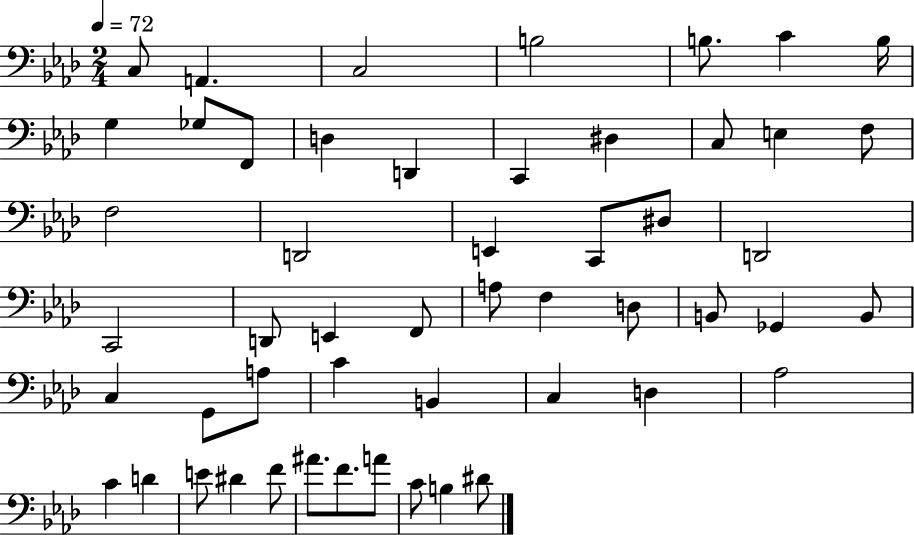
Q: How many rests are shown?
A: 0